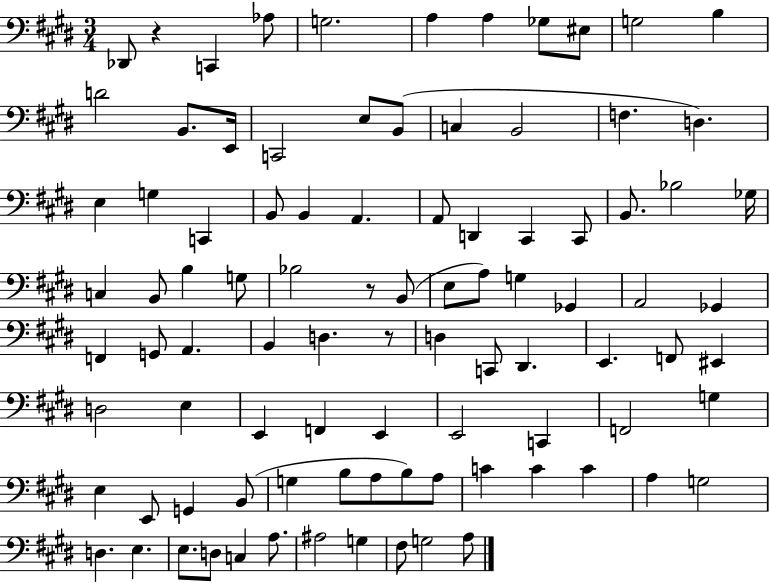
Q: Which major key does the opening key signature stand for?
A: E major